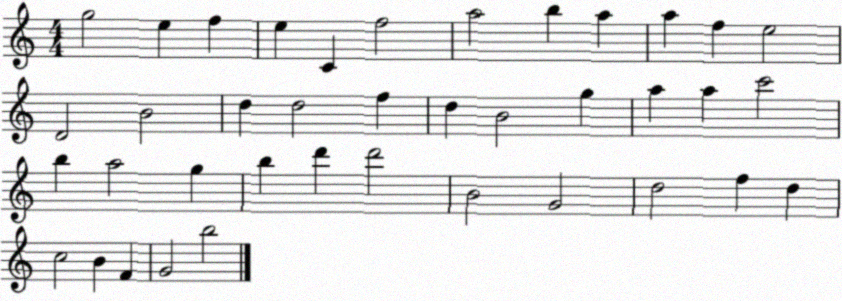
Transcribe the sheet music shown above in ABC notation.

X:1
T:
M:4/4
L:1/8
K:C
g4 e2 f2 | e2 C2 f4 | a4 b2 a2 | a2 f2 e4 |
D4 B4 | d2 d4 f2 | d2 B4 g2 | a2 a2 c'4 |
b2 a4 g2 | b2 d'2 d'4 | B4 G4 | d4 f2 d2 |
c4 B2 F2 | G4 b4 |]